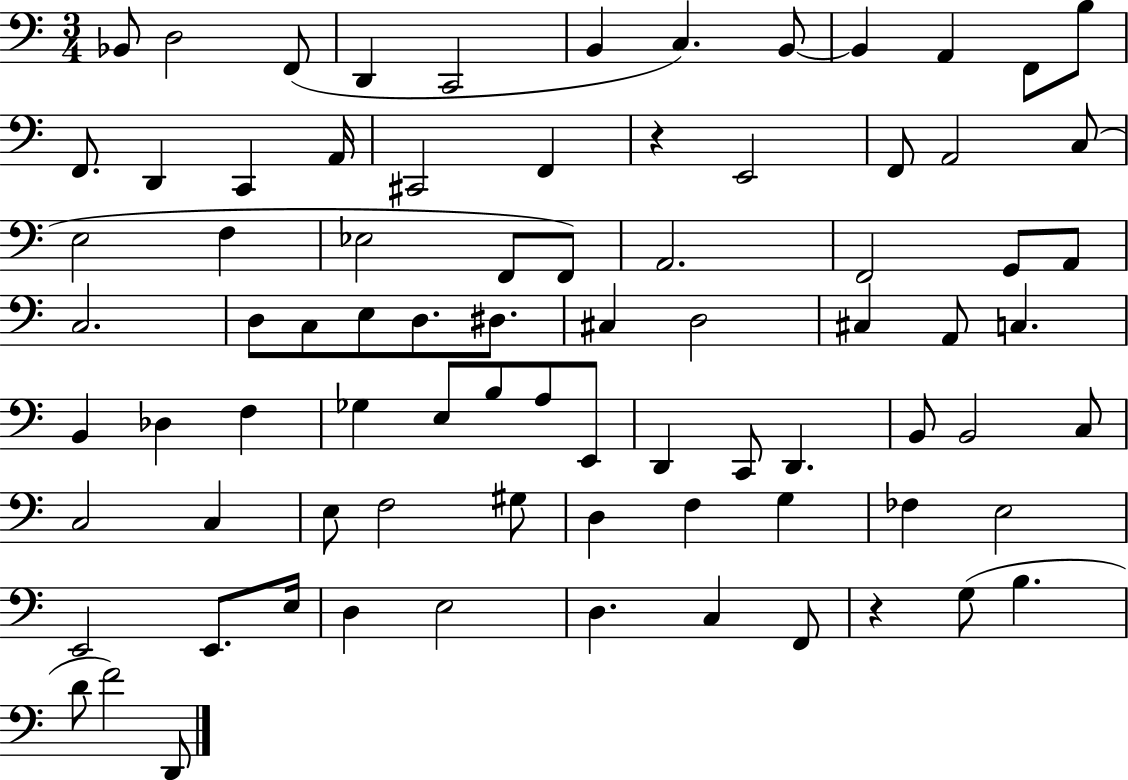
Bb2/e D3/h F2/e D2/q C2/h B2/q C3/q. B2/e B2/q A2/q F2/e B3/e F2/e. D2/q C2/q A2/s C#2/h F2/q R/q E2/h F2/e A2/h C3/e E3/h F3/q Eb3/h F2/e F2/e A2/h. F2/h G2/e A2/e C3/h. D3/e C3/e E3/e D3/e. D#3/e. C#3/q D3/h C#3/q A2/e C3/q. B2/q Db3/q F3/q Gb3/q E3/e B3/e A3/e E2/e D2/q C2/e D2/q. B2/e B2/h C3/e C3/h C3/q E3/e F3/h G#3/e D3/q F3/q G3/q Fb3/q E3/h E2/h E2/e. E3/s D3/q E3/h D3/q. C3/q F2/e R/q G3/e B3/q. D4/e F4/h D2/e